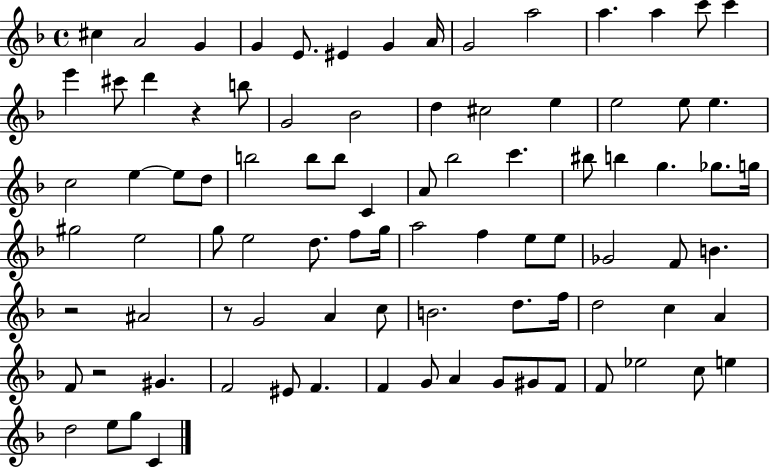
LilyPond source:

{
  \clef treble
  \time 4/4
  \defaultTimeSignature
  \key f \major
  cis''4 a'2 g'4 | g'4 e'8. eis'4 g'4 a'16 | g'2 a''2 | a''4. a''4 c'''8 c'''4 | \break e'''4 cis'''8 d'''4 r4 b''8 | g'2 bes'2 | d''4 cis''2 e''4 | e''2 e''8 e''4. | \break c''2 e''4~ e''8 d''8 | b''2 b''8 b''8 c'4 | a'8 bes''2 c'''4. | bis''8 b''4 g''4. ges''8. g''16 | \break gis''2 e''2 | g''8 e''2 d''8. f''8 g''16 | a''2 f''4 e''8 e''8 | ges'2 f'8 b'4. | \break r2 ais'2 | r8 g'2 a'4 c''8 | b'2. d''8. f''16 | d''2 c''4 a'4 | \break f'8 r2 gis'4. | f'2 eis'8 f'4. | f'4 g'8 a'4 g'8 gis'8 f'8 | f'8 ees''2 c''8 e''4 | \break d''2 e''8 g''8 c'4 | \bar "|."
}